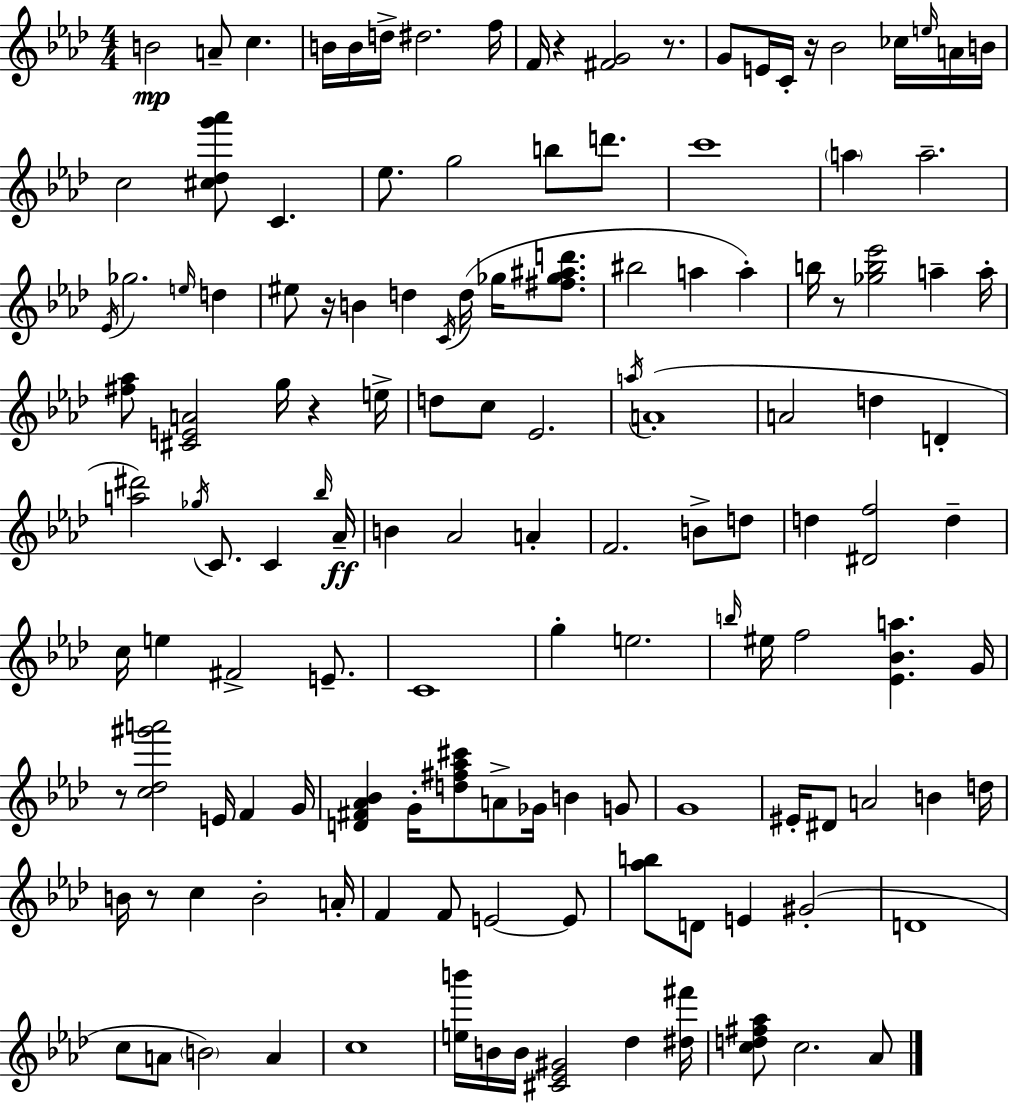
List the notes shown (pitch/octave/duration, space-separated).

B4/h A4/e C5/q. B4/s B4/s D5/s D#5/h. F5/s F4/s R/q [F#4,G4]/h R/e. G4/e E4/s C4/s R/s Bb4/h Cb5/s {E5/s} A4/s B4/s C5/h [C#5,Db5,G6,Ab6]/e C4/q. Eb5/e. G5/h B5/e D6/e. C6/w A5/q A5/h. {Eb4/s} Gb5/h. {E5/s} D5/q E#5/e R/s B4/q D5/q {C4/s} D5/s Gb5/s [F#5,Gb5,A#5,D6]/e. B#5/h A5/q A5/q B5/s R/e [Gb5,B5,Eb6]/h A5/q A5/s [F#5,Ab5]/e [C#4,E4,A4]/h G5/s R/q E5/s D5/e C5/e Eb4/h. {A5/s} A4/w A4/h D5/q D4/q [A5,D#6]/h {Gb5/s} C4/e. C4/q {Bb5/s} Ab4/s B4/q Ab4/h A4/q F4/h. B4/e D5/e D5/q [D#4,F5]/h D5/q C5/s E5/q F#4/h E4/e. C4/w G5/q E5/h. {B5/s} E#5/s F5/h [Eb4,Bb4,A5]/q. G4/s R/e [C5,Db5,G#6,A6]/h E4/s F4/q G4/s [D4,F#4,Ab4,Bb4]/q G4/s [D5,F#5,Ab5,C#6]/e A4/e Gb4/s B4/q G4/e G4/w E#4/s D#4/e A4/h B4/q D5/s B4/s R/e C5/q B4/h A4/s F4/q F4/e E4/h E4/e [Ab5,B5]/e D4/e E4/q G#4/h D4/w C5/e A4/e B4/h A4/q C5/w [E5,B6]/s B4/s B4/s [C#4,Eb4,G#4]/h Db5/q [D#5,F#6]/s [C5,D5,F#5,Ab5]/e C5/h. Ab4/e